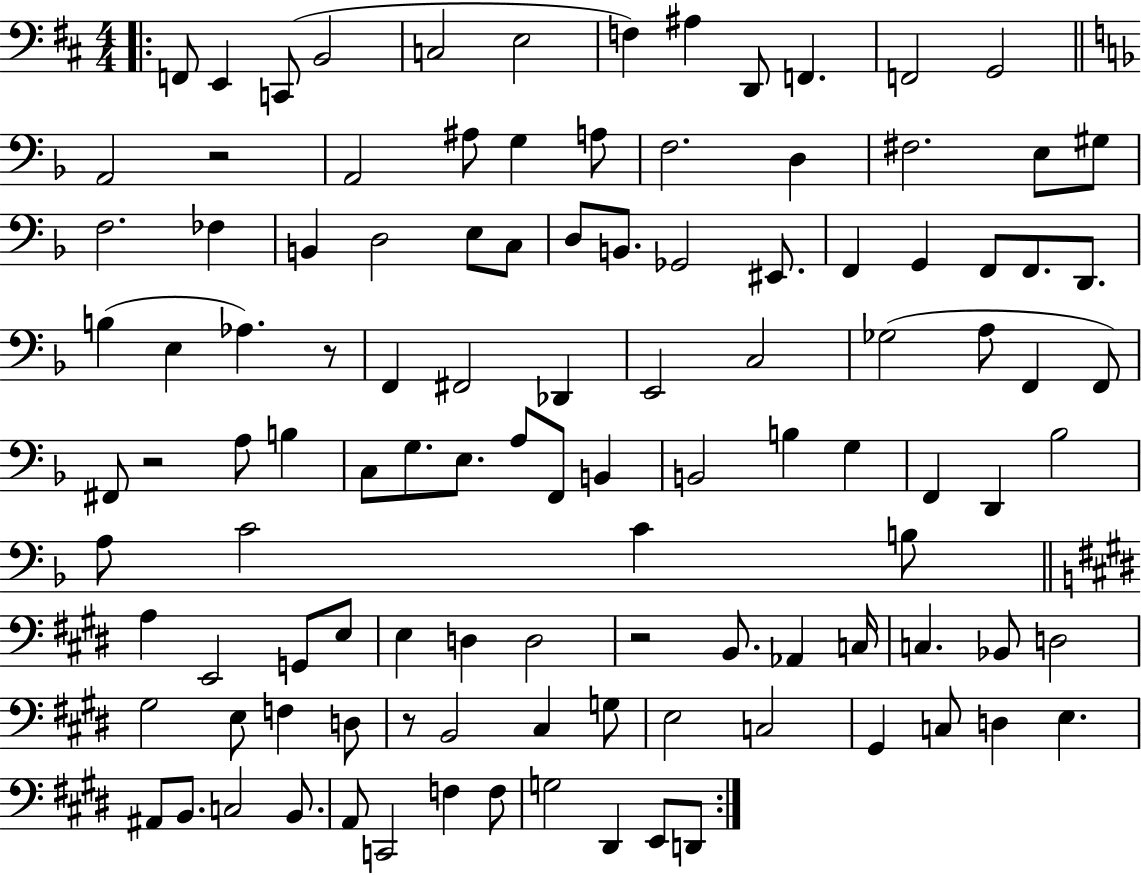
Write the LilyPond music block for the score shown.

{
  \clef bass
  \numericTimeSignature
  \time 4/4
  \key d \major
  \repeat volta 2 { \bar ".|:" f,8 e,4 c,8( b,2 | c2 e2 | f4) ais4 d,8 f,4. | f,2 g,2 | \break \bar "||" \break \key f \major a,2 r2 | a,2 ais8 g4 a8 | f2. d4 | fis2. e8 gis8 | \break f2. fes4 | b,4 d2 e8 c8 | d8 b,8. ges,2 eis,8. | f,4 g,4 f,8 f,8. d,8. | \break b4( e4 aes4.) r8 | f,4 fis,2 des,4 | e,2 c2 | ges2( a8 f,4 f,8) | \break fis,8 r2 a8 b4 | c8 g8. e8. a8 f,8 b,4 | b,2 b4 g4 | f,4 d,4 bes2 | \break a8 c'2 c'4 b8 | \bar "||" \break \key e \major a4 e,2 g,8 e8 | e4 d4 d2 | r2 b,8. aes,4 c16 | c4. bes,8 d2 | \break gis2 e8 f4 d8 | r8 b,2 cis4 g8 | e2 c2 | gis,4 c8 d4 e4. | \break ais,8 b,8. c2 b,8. | a,8 c,2 f4 f8 | g2 dis,4 e,8 d,8 | }
}